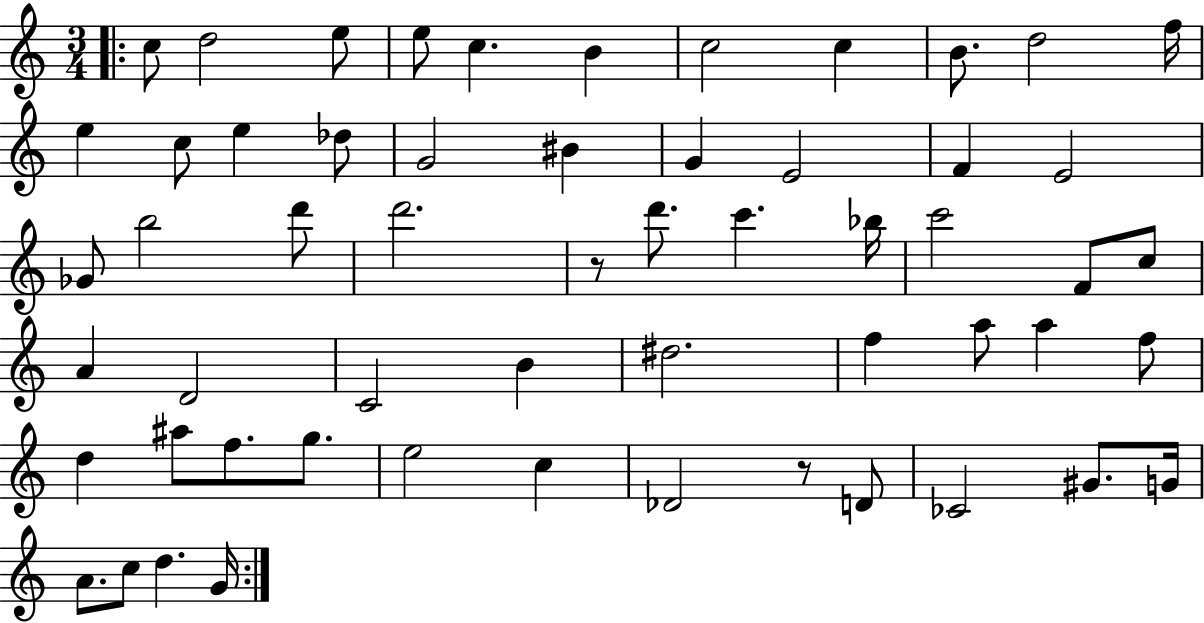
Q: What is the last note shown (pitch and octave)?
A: G4